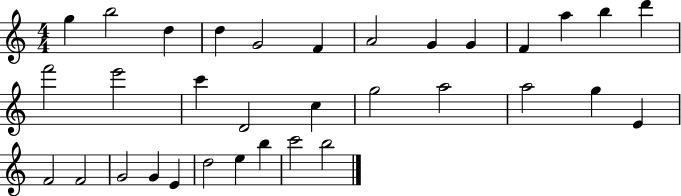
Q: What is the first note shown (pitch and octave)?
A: G5